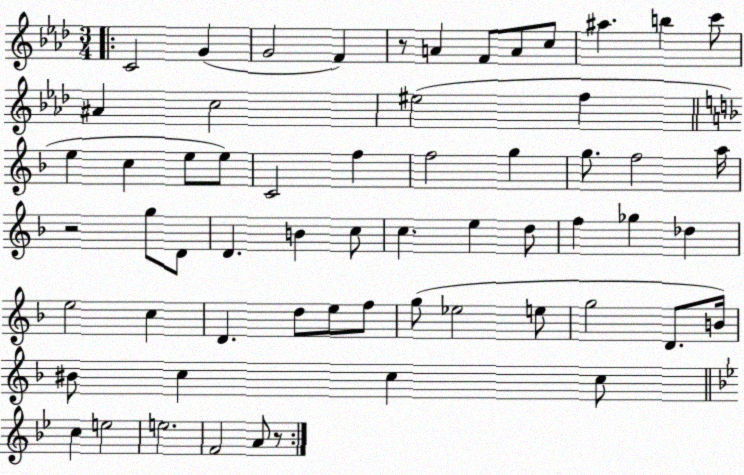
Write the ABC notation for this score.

X:1
T:
M:3/4
L:1/8
K:Ab
|: C4 (G2 | G4 F2) | z =A2 F =A c | ^a3 =b2 c' |
^A2 c4 | (^e4 f2 ||
K:Dm
e2 c2 e e) | C4 f2 | f4 g2 | g3/2 f4 a/2 |
z4 g D | D3 =B2 c | c3 e2 d | f2 _g2 _d2 |
e4 c2 | D3 d e f | (g _e4 =e | g4 D3/2 =B/2) |
^B c2 c2 c ||
K:Bb
c2 =e4 | =e6 | F4 A z :|